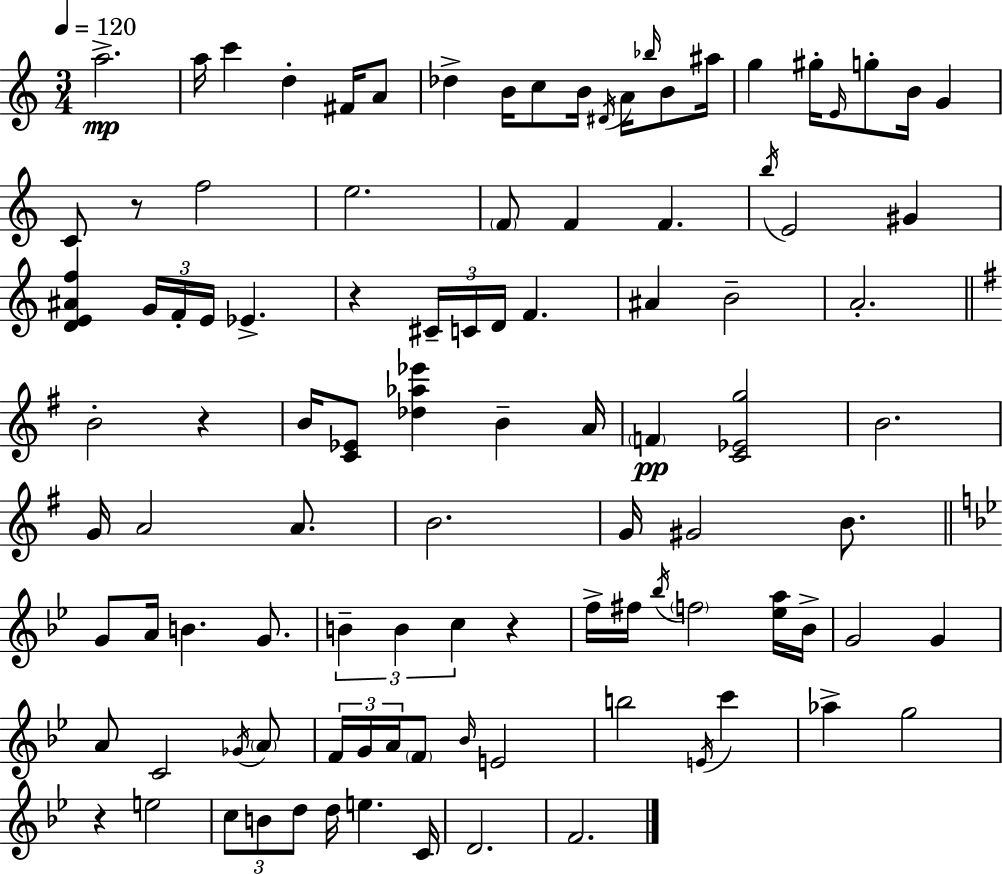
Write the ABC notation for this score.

X:1
T:
M:3/4
L:1/8
Q:1/4=120
K:Am
!mp!!accent!a6 | a/2 c'2 .d2 ^F/2 A | !accent!_d2 B/2 c B/2 {/^D/2} A/2 {_b/2} =B ^a/2 | g2 .^g/2 {E/2} .=g B/2 =G2 |
C z f4 | e6 | F F2 F3 | {/b/2} E4 ^G2 |
[DE^Af]2 (3G/2 .F/2 E/2 !accent!_E3 | z2 (3!tenuto!^C/2 =C/2 D/2 F3 | ^A2 !tenuto!B4 | .A6 ||
K:Em
.B4 z2 | B/2 [C_E] [_d_a_e']2 !tenuto!B2 =A/2 | !pp!=F2 [C_Eg]4 | B6 |
G/2 A4 A3/2 | B6 | G/2 ^G4 B3/2 ||
K:Bb
G A/2 =B3 G3/2 | (3!tenuto!=B2 =B2 c2 z2 | !accent!f/2 ^f/2 {/b/2} =f4 [ea]/2 !accent!B/2 | G4 G2 |
A C4 {/_G/2} A | (3F/2 G/2 A/2 F {B/2} =E4 | =b4 {/=E/2} c'2 | !accent!_a2 g4 |
z2 =e4 | (3c =B d d/2 =e3 C/2 | D6 | F6 |]